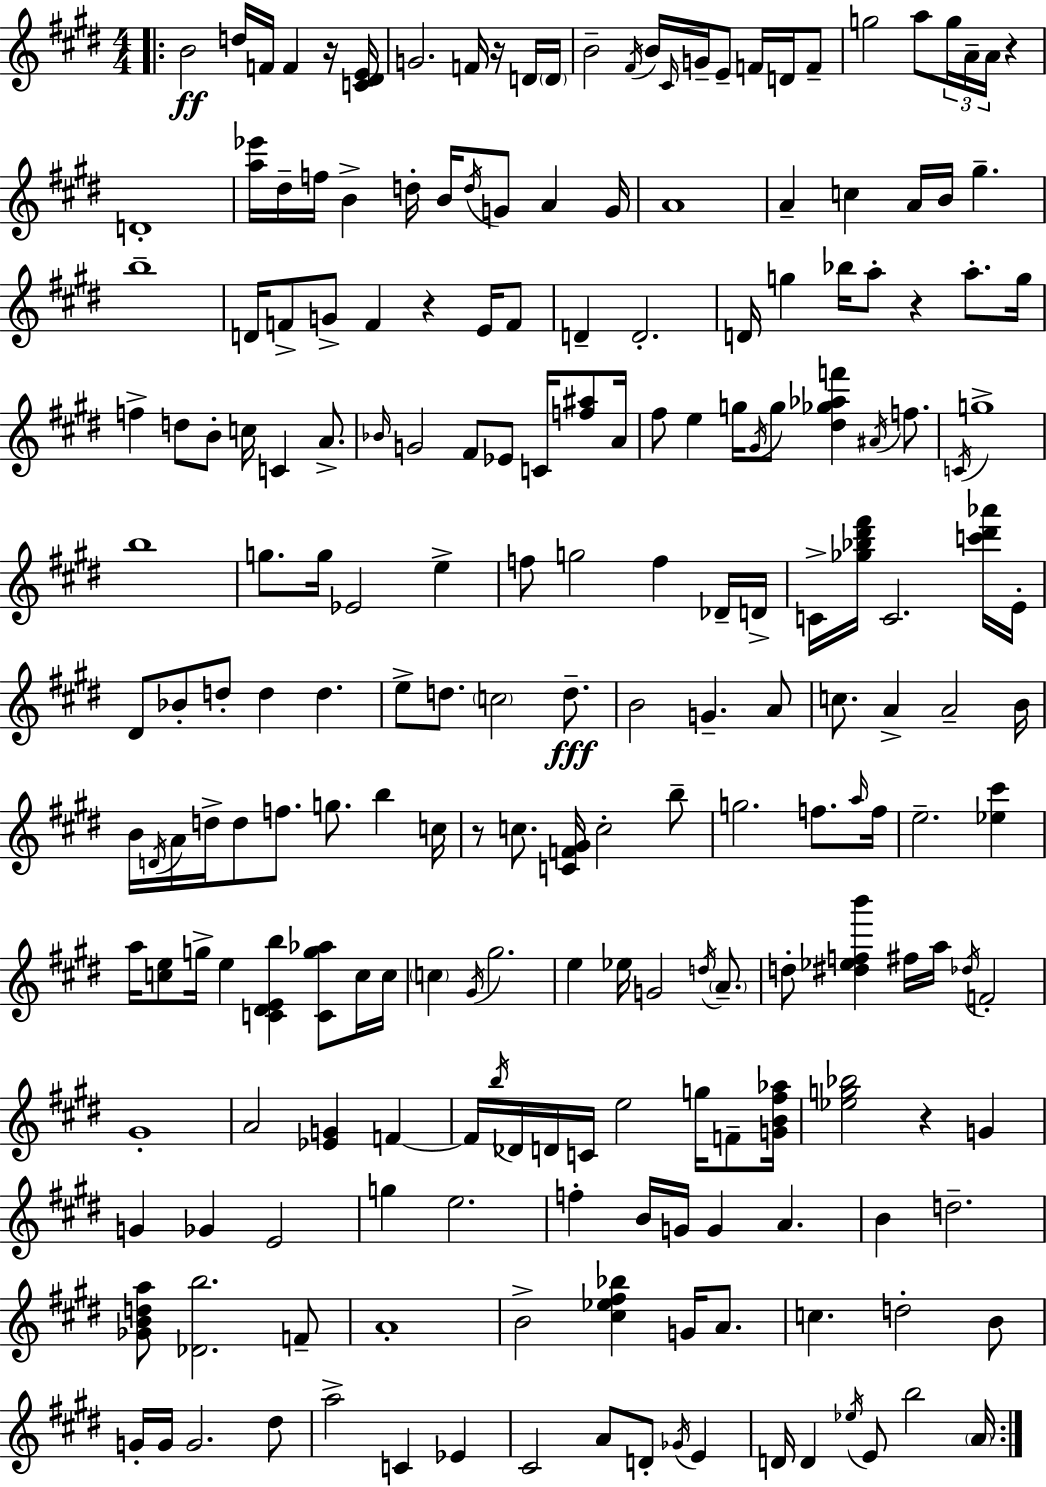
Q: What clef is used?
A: treble